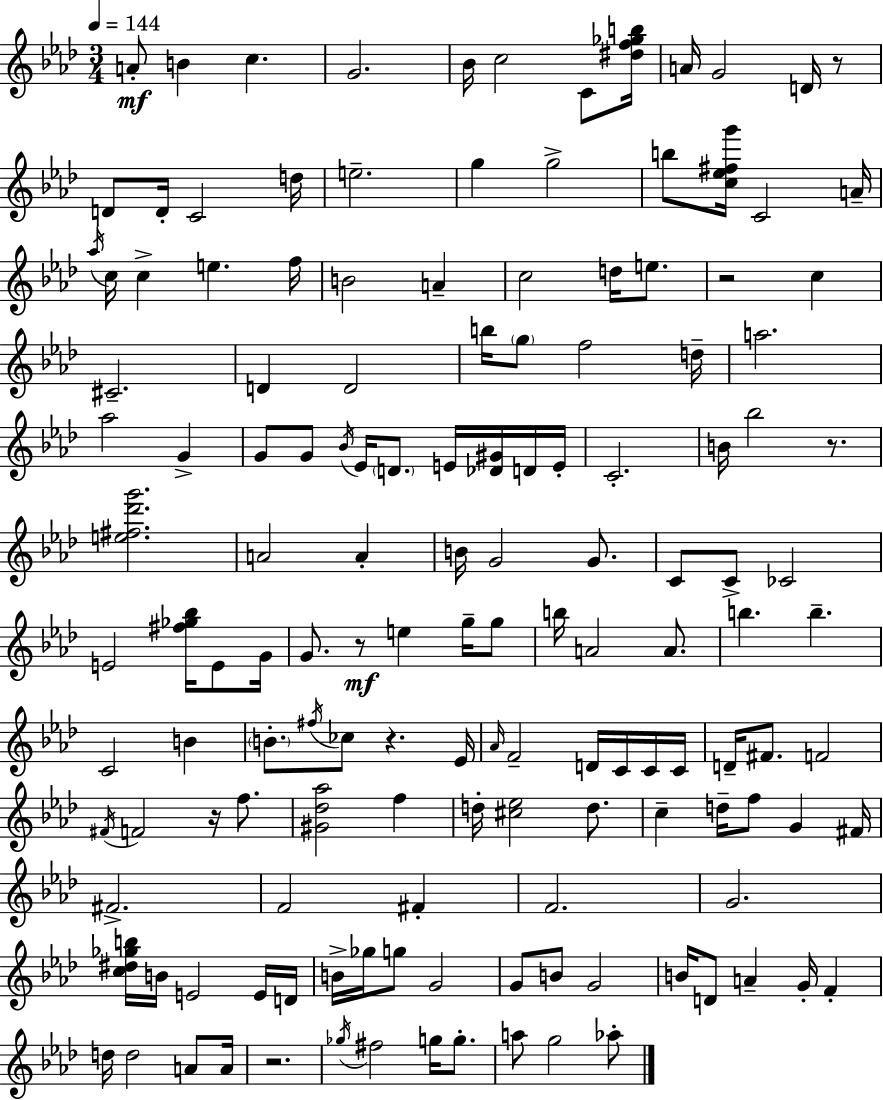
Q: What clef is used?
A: treble